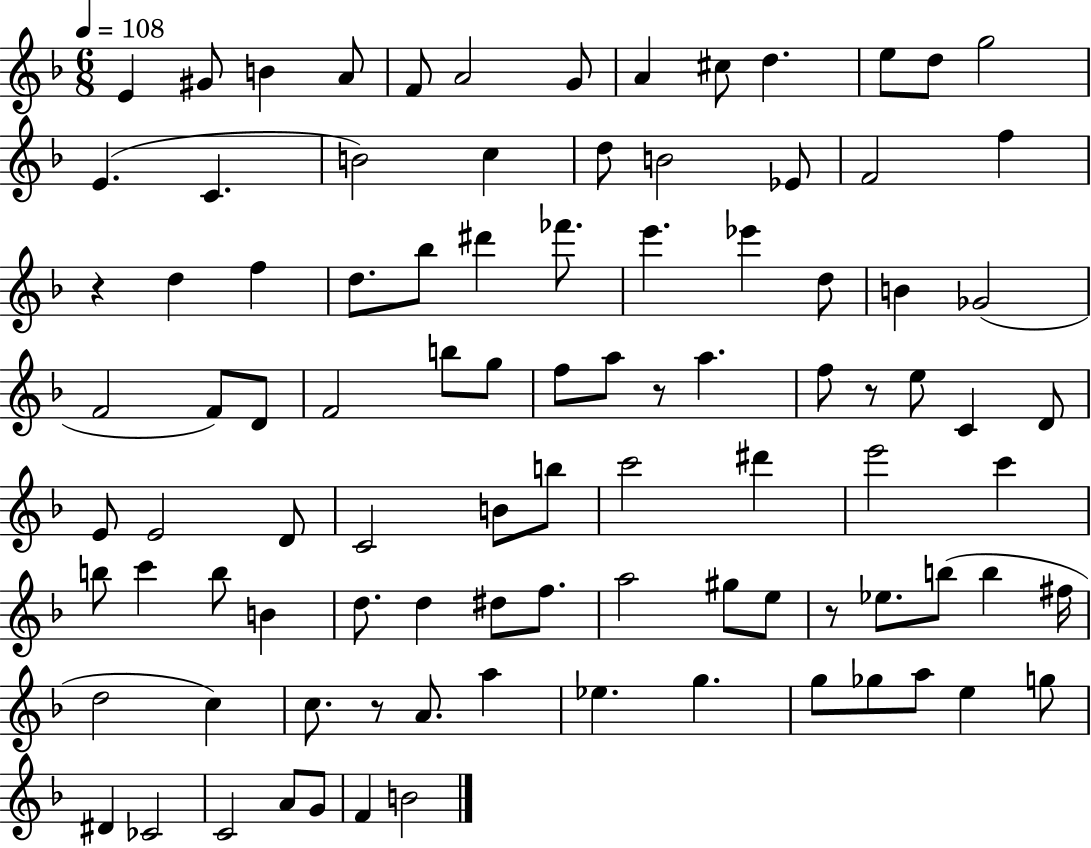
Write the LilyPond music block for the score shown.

{
  \clef treble
  \numericTimeSignature
  \time 6/8
  \key f \major
  \tempo 4 = 108
  e'4 gis'8 b'4 a'8 | f'8 a'2 g'8 | a'4 cis''8 d''4. | e''8 d''8 g''2 | \break e'4.( c'4. | b'2) c''4 | d''8 b'2 ees'8 | f'2 f''4 | \break r4 d''4 f''4 | d''8. bes''8 dis'''4 fes'''8. | e'''4. ees'''4 d''8 | b'4 ges'2( | \break f'2 f'8) d'8 | f'2 b''8 g''8 | f''8 a''8 r8 a''4. | f''8 r8 e''8 c'4 d'8 | \break e'8 e'2 d'8 | c'2 b'8 b''8 | c'''2 dis'''4 | e'''2 c'''4 | \break b''8 c'''4 b''8 b'4 | d''8. d''4 dis''8 f''8. | a''2 gis''8 e''8 | r8 ees''8. b''8( b''4 fis''16 | \break d''2 c''4) | c''8. r8 a'8. a''4 | ees''4. g''4. | g''8 ges''8 a''8 e''4 g''8 | \break dis'4 ces'2 | c'2 a'8 g'8 | f'4 b'2 | \bar "|."
}